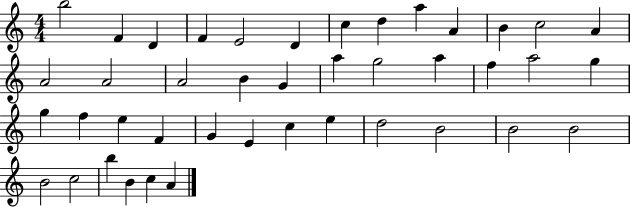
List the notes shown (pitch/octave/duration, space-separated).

B5/h F4/q D4/q F4/q E4/h D4/q C5/q D5/q A5/q A4/q B4/q C5/h A4/q A4/h A4/h A4/h B4/q G4/q A5/q G5/h A5/q F5/q A5/h G5/q G5/q F5/q E5/q F4/q G4/q E4/q C5/q E5/q D5/h B4/h B4/h B4/h B4/h C5/h B5/q B4/q C5/q A4/q